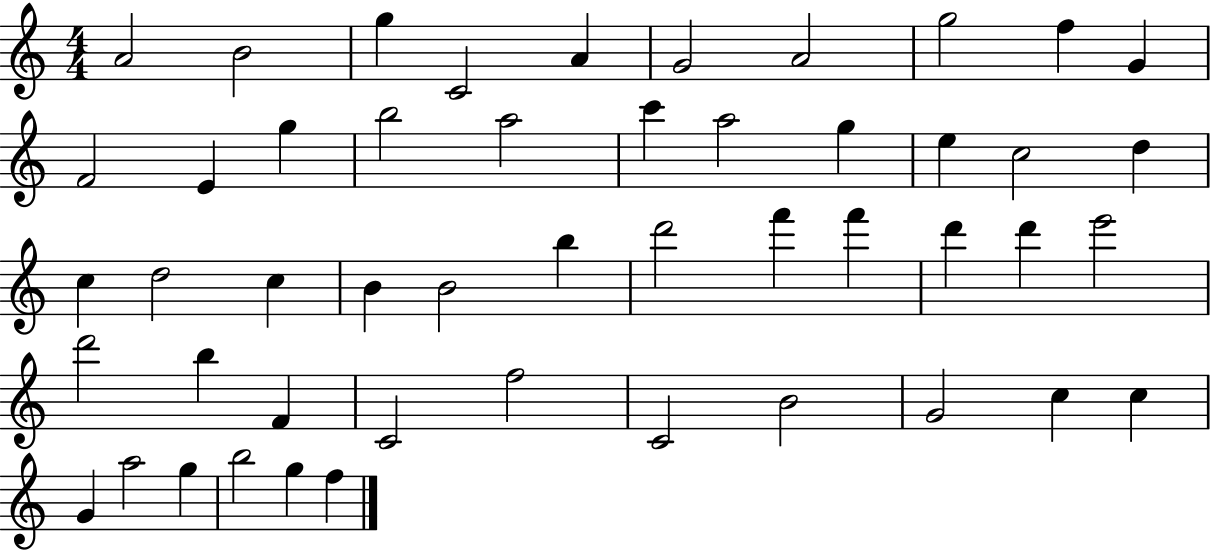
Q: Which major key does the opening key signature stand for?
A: C major